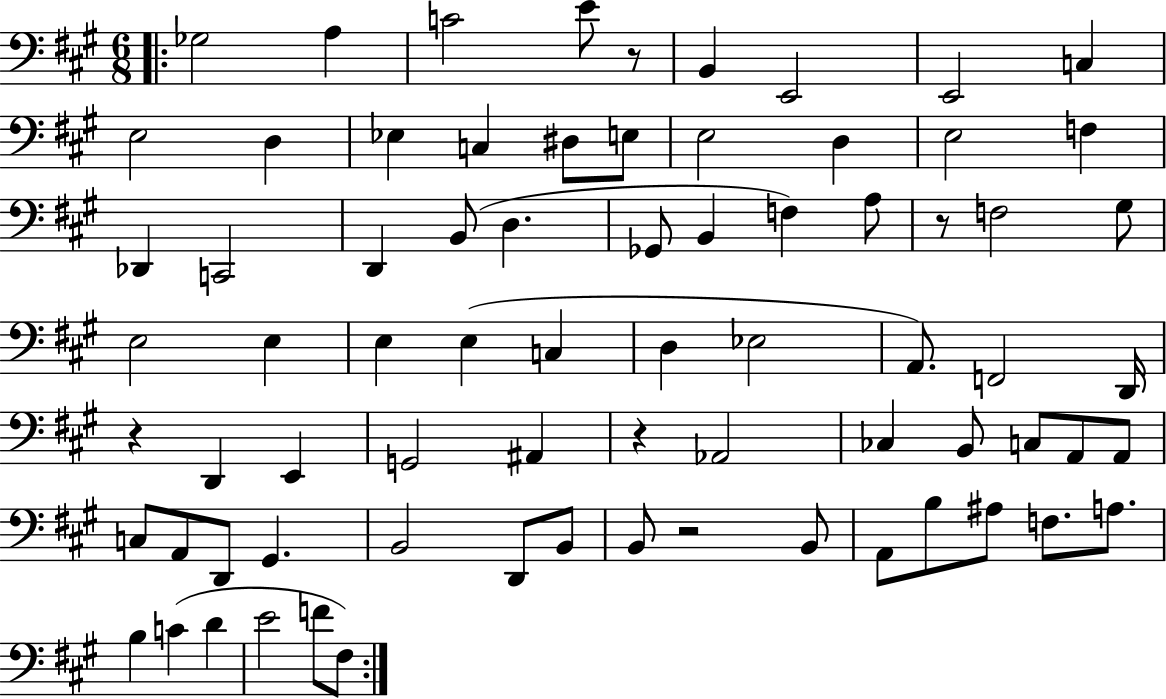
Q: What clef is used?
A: bass